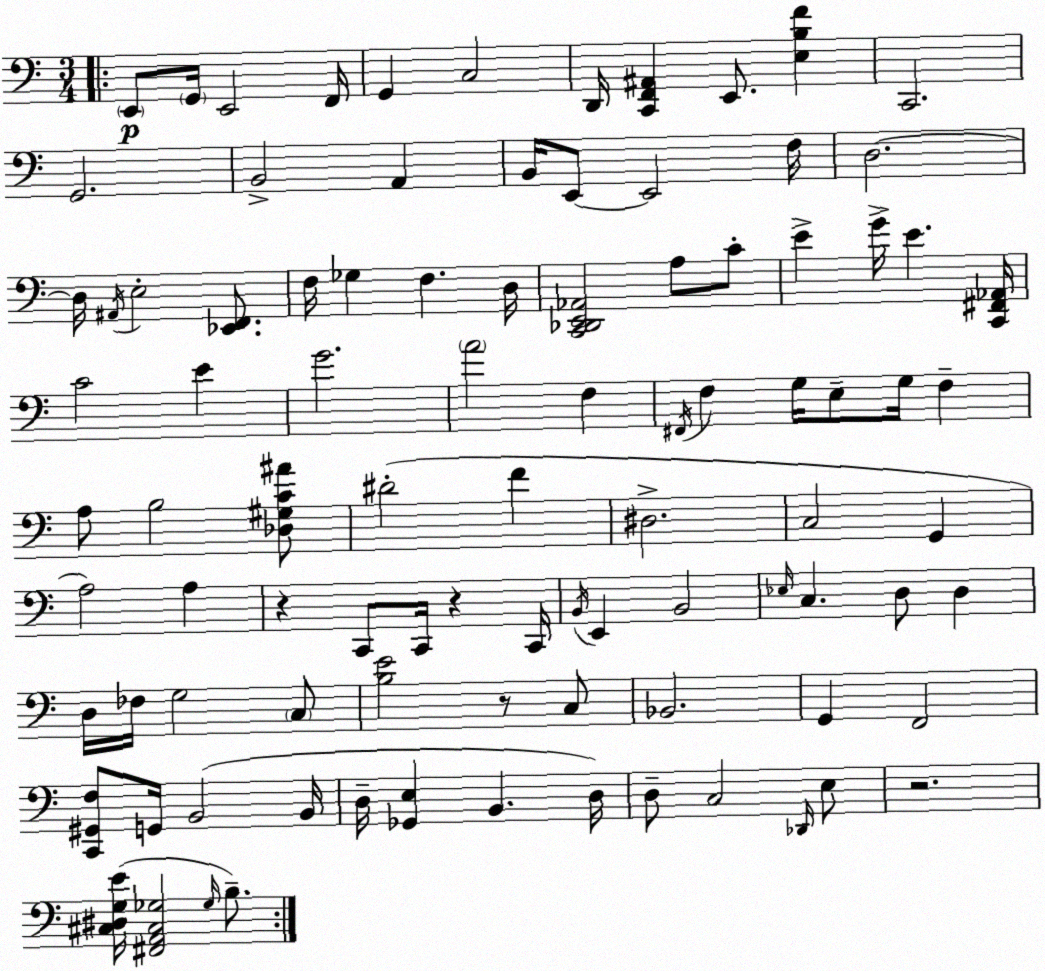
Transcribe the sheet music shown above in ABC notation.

X:1
T:
M:3/4
L:1/8
K:Am clef=bass
|: !p!E,, G,,/2 E,,4 F,,/2 | G,,2 C,4 | D,,/2 [C,,F,,^A,,]2 E,,3/2 [E,B,F]2 | C,,6 |
G,,6 | !accent!B,,4 A,,2 | B,,/2 E,,- E,,4 F,/2 | D,6- |
D,/2 {/^A,,/2} .E,4 [_E,,F,,]3/2 | F,/2 _G,2 F,3 D,/2 | [C,,_D,,E,,_A,,]4 =A, .C | !accent!E2 !accent!G/2 E3 [C,,^F,,_A,,]/2 |
C4 E2 | G6 | A4 F,2 | {/^F,,/2} =F,2 G,/2 !tenuto!E, G,/2 !tenuto!=F,2 |
A, B,4 [_D,^G,C^A] | (.^D4 F2 | !accent!^D,6 | C,4 G,,2 |
A,4) A,2 | z2 C,, C,,/2 z2 C,,/2 | {/B,,/2} E,,2 B,,4 | {_E,/2} C,3 D, D,2 |
D,/2 _F,/2 G,4 C, | [B,E]4 z C, | _B,,6 | G,,2 F,,4 |
[C,,^G,,F,] =G,,/2 (B,,4 B,,/2 | !tenuto!D,/2 [_G,,E,]2 B,,3 D,/2) | !tenuto!D, C,4 {_D,,/2} E, | z6 |
([^C,^D,G,E]/2 [^F,,A,,^C,_G,]4 {_G,/2} !tenuto!B,3/2) :|